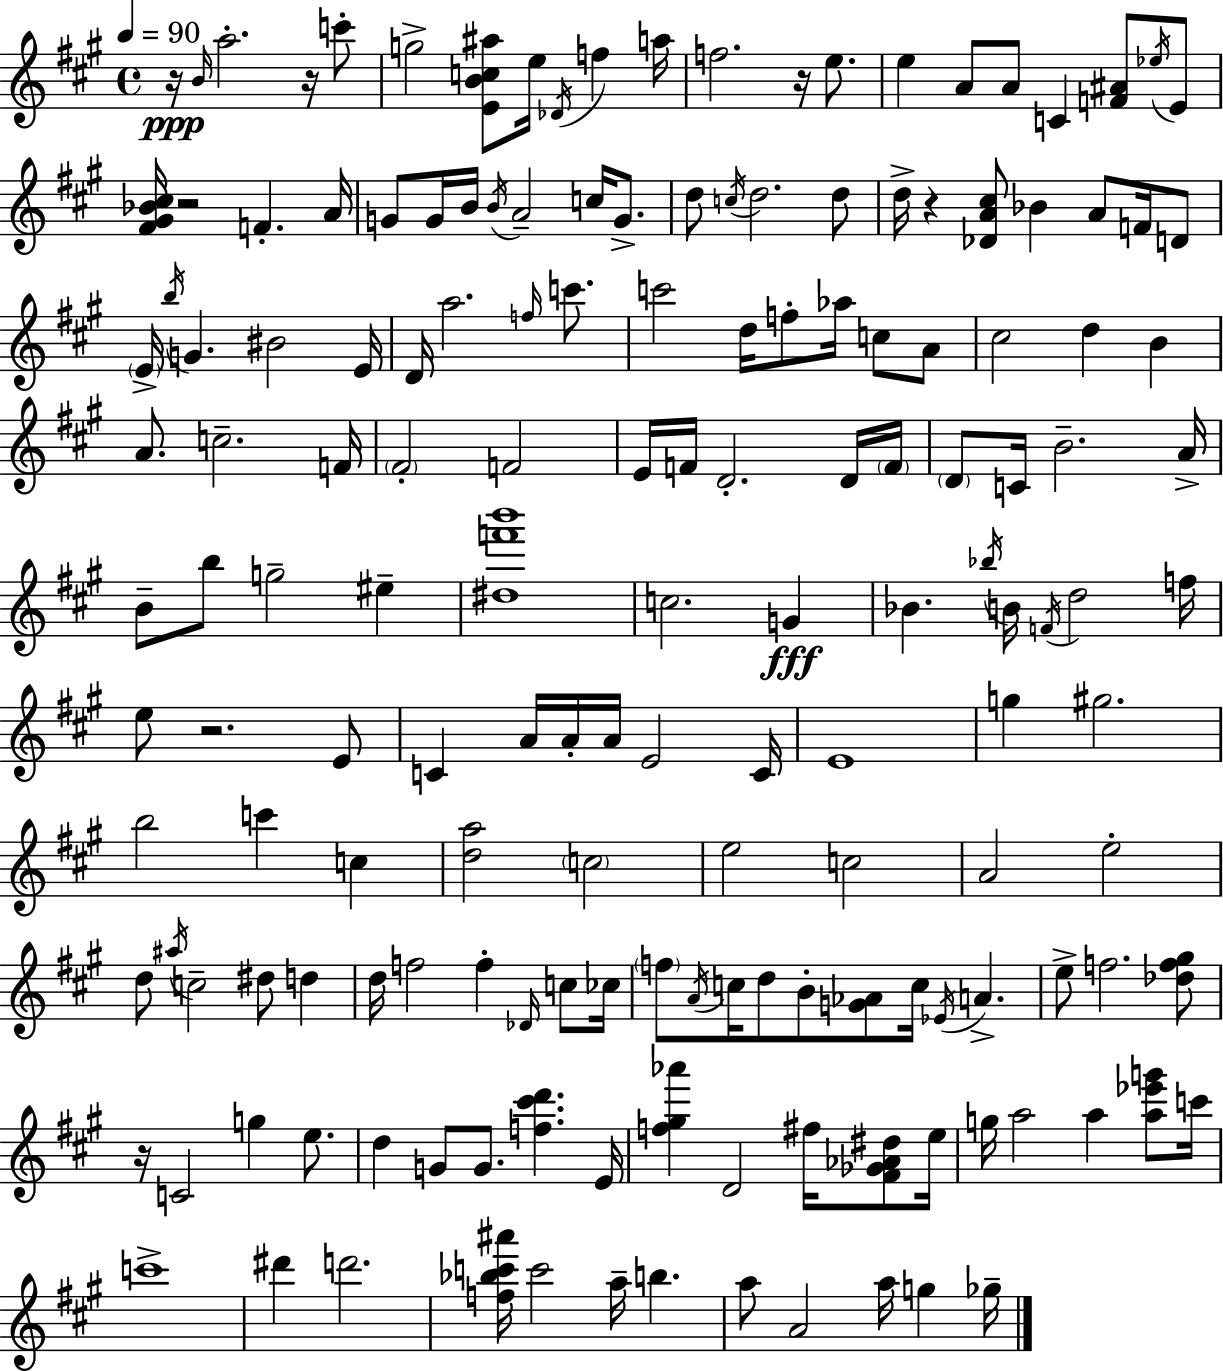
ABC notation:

X:1
T:
M:C
L:1/8
Q:1/4=90
K:A
!ppp!z/2 {B/2} .a6 z/2 .=c' | !accent!=g4 [EB=c^a] e/2 {/_D/2} =f2 =a/2 | =f6 z/2 e3/2 | e2 A A =C2 [=F^A] {/_e/2} =E |
[FG_Bc]/2 z4 .=F3 A/2 | =G =G/2 B/2 {/B/2} !tenuto!A4 =c/2 !accent!=G3/2 | d {/=c/2} d6 d | !accent!d/2 z2 [_DAc] _B2 A =F/2 =D |
!accent!E/2 {/b/2} =G3 ^B4 E/2 | D/2 a6 {=f/2} =c'3/2 | =c'4 d/2 .=f _a/2 =c =A | c4 d2 B2 |
A3/2 !tenuto!=c6 =F/2 | .F4 =F4 | E/2 =F/2 .D6 D/2 =F/2 | D =C/2 !tenuto!B6 !accent!A/2 |
!tenuto!B b !tenuto!=g4 !tenuto!^e2 | [^d=f'b']8 | =c6 !fff!=G2 | _B3 {/_b/2} =B/2 {/=F/2} d4 =f/2 |
e z6 E | =C2 A/2 .A/2 A/2 E4 =C/2 | E8 | =g2 ^g6 |
b4 =c'2 =c2 | [da]4 =c4 | e4 =c4 | A4 .e4 |
d {/^a/2} !tenuto!=c4 ^d =d2 | d/2 =f4 .=f2 {_D/2} =c _c/2 | =f {/A/2} =c/2 d .B [=G_A] =c/2 {/_E/2} !accent!=A3 | !accent!e =f6 [_d=fg] |
z/2 =C4 =g2 e3/2 | d2 =G =G3/2 [=fc'd']3 E/2 | [=fg_a']2 D4 ^f/2 [^F_G_A^d] e/2 | =g/2 a4 a2 [a_e'=g'] =c'/2 |
!accent!=c'8 | ^d'2 =d'6 | [=f_b=c'^a']/2 =c'4 !tenuto!=a/2 =b3 | a A4 a/2 =g2 !tenuto!_g/2 |]